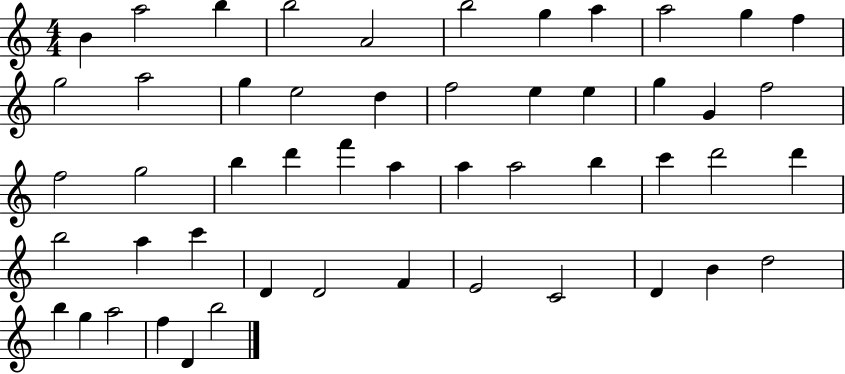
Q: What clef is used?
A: treble